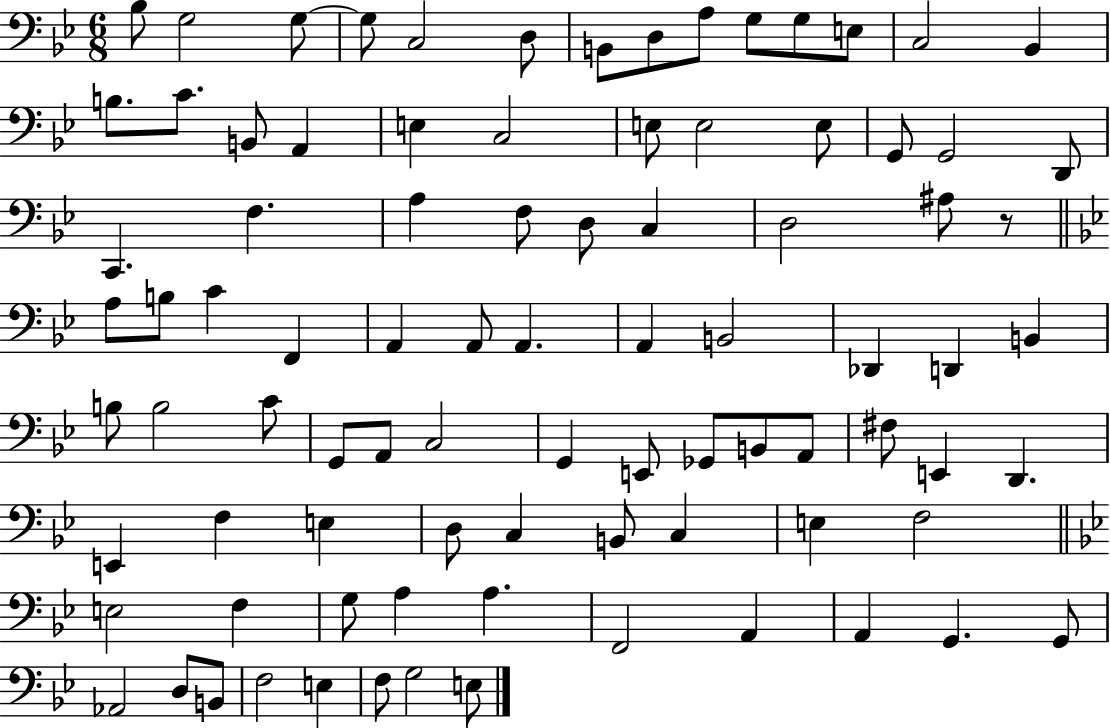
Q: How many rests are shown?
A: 1